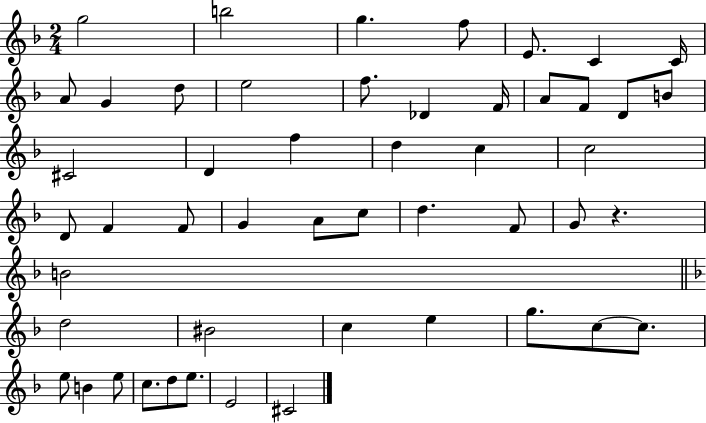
{
  \clef treble
  \numericTimeSignature
  \time 2/4
  \key f \major
  g''2 | b''2 | g''4. f''8 | e'8. c'4 c'16 | \break a'8 g'4 d''8 | e''2 | f''8. des'4 f'16 | a'8 f'8 d'8 b'8 | \break cis'2 | d'4 f''4 | d''4 c''4 | c''2 | \break d'8 f'4 f'8 | g'4 a'8 c''8 | d''4. f'8 | g'8 r4. | \break b'2 | \bar "||" \break \key d \minor d''2 | bis'2 | c''4 e''4 | g''8. c''8~ c''8. | \break e''8 b'4 e''8 | c''8. d''8 e''8. | e'2 | cis'2 | \break \bar "|."
}